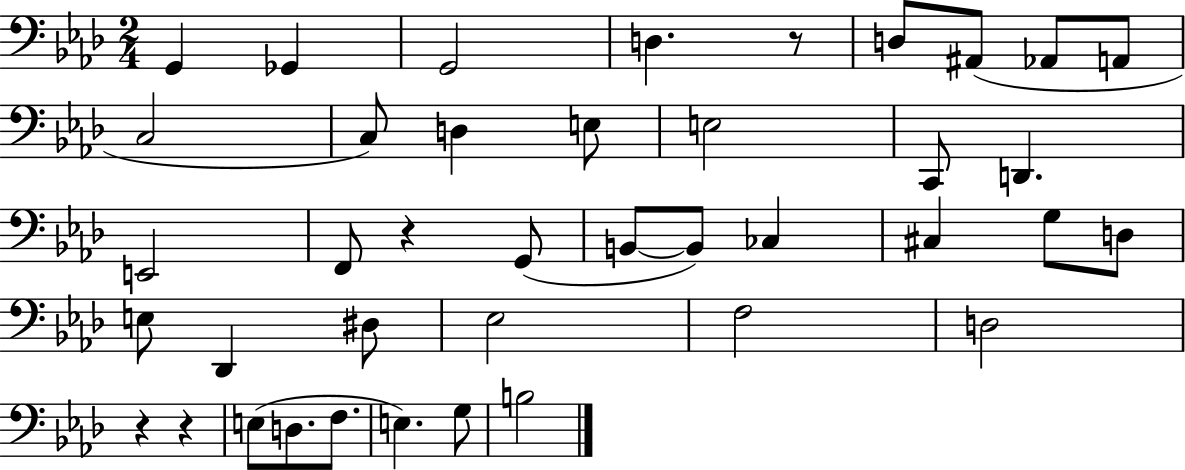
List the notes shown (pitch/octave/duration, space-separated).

G2/q Gb2/q G2/h D3/q. R/e D3/e A#2/e Ab2/e A2/e C3/h C3/e D3/q E3/e E3/h C2/e D2/q. E2/h F2/e R/q G2/e B2/e B2/e Cb3/q C#3/q G3/e D3/e E3/e Db2/q D#3/e Eb3/h F3/h D3/h R/q R/q E3/e D3/e. F3/e. E3/q. G3/e B3/h